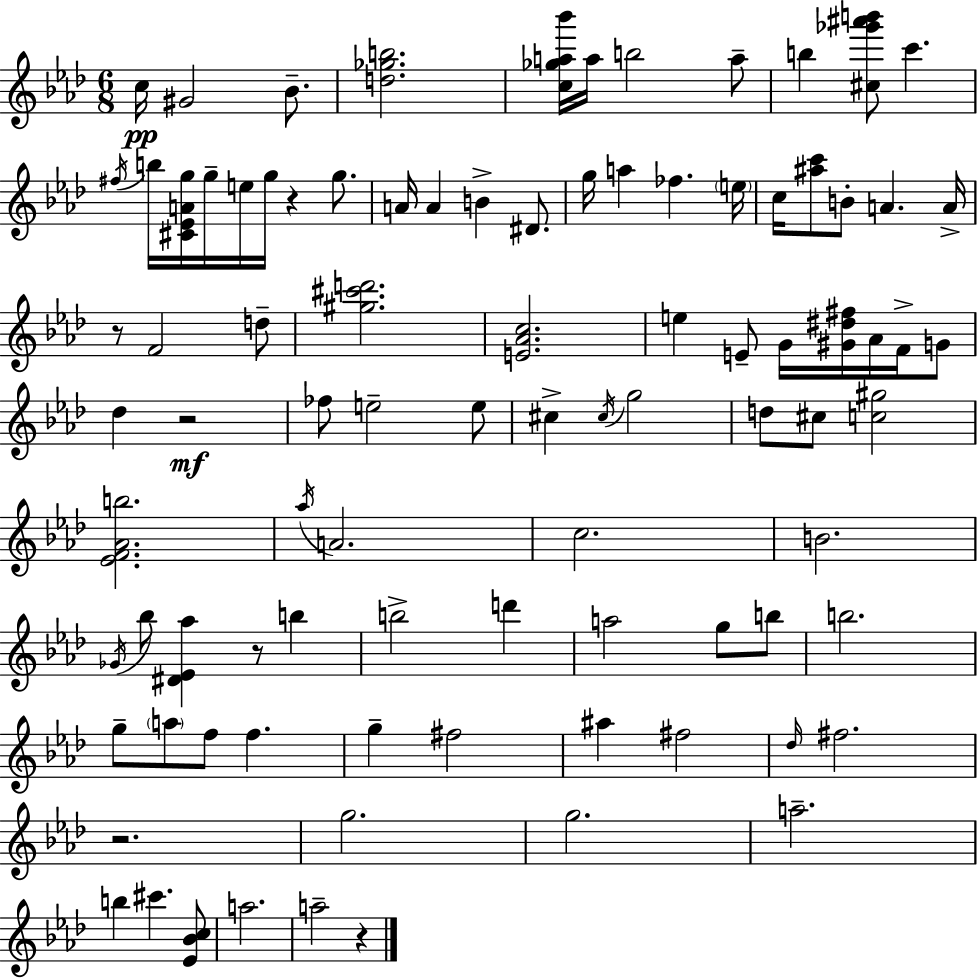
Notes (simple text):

C5/s G#4/h Bb4/e. [D5,Gb5,B5]/h. [C5,Gb5,A5,Bb6]/s A5/s B5/h A5/e B5/q [C#5,Gb6,A#6,B6]/e C6/q. {F#5/s} B5/s [C#4,Eb4,A4,G5]/s G5/s E5/s G5/s R/q G5/e. A4/s A4/q B4/q D#4/e. G5/s A5/q Fb5/q. E5/s C5/s [A#5,C6]/e B4/e A4/q. A4/s R/e F4/h D5/e [G#5,C#6,D6]/h. [E4,Ab4,C5]/h. E5/q E4/e G4/s [G#4,D#5,F#5]/s Ab4/s F4/s G4/e Db5/q R/h Fb5/e E5/h E5/e C#5/q {C#5/s} G5/h D5/e C#5/e [C5,G#5]/h [Eb4,F4,Ab4,B5]/h. {Ab5/s} A4/h. C5/h. B4/h. {Gb4/s} Bb5/e [D#4,Eb4,Ab5]/q R/e B5/q B5/h D6/q A5/h G5/e B5/e B5/h. G5/e A5/e F5/e F5/q. G5/q F#5/h A#5/q F#5/h {Db5/s} F#5/h. R/h. G5/h. G5/h. A5/h. B5/q C#6/q. [Eb4,Bb4,C5]/e A5/h. A5/h R/q